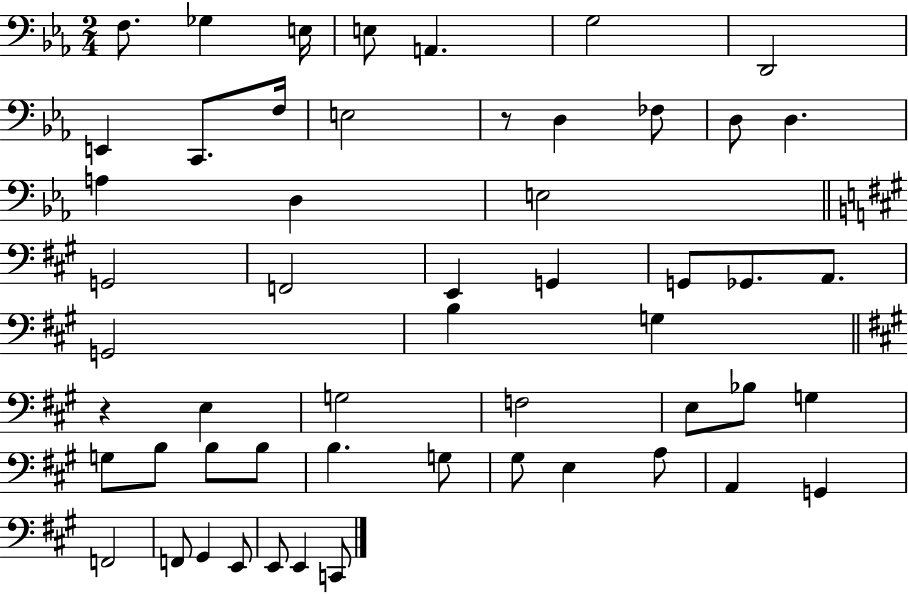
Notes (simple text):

F3/e. Gb3/q E3/s E3/e A2/q. G3/h D2/h E2/q C2/e. F3/s E3/h R/e D3/q Fb3/e D3/e D3/q. A3/q D3/q E3/h G2/h F2/h E2/q G2/q G2/e Gb2/e. A2/e. G2/h B3/q G3/q R/q E3/q G3/h F3/h E3/e Bb3/e G3/q G3/e B3/e B3/e B3/e B3/q. G3/e G#3/e E3/q A3/e A2/q G2/q F2/h F2/e G#2/q E2/e E2/e E2/q C2/e